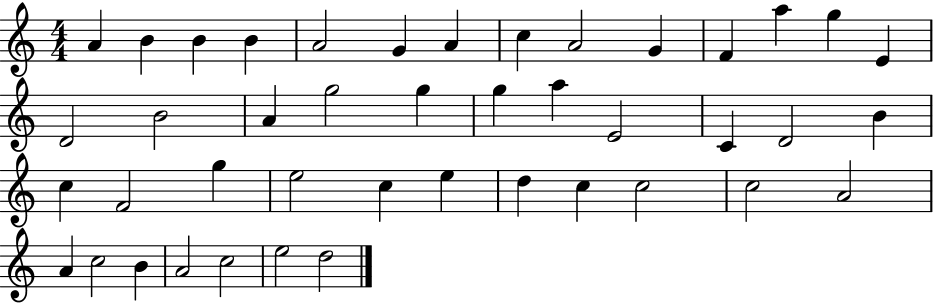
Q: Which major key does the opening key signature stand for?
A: C major